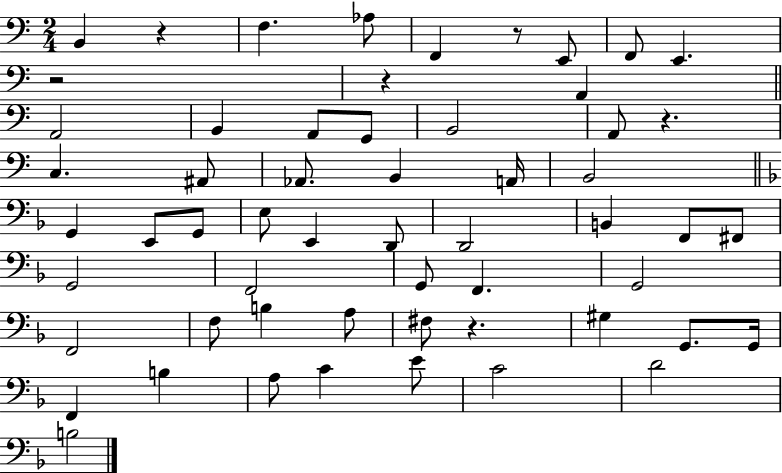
{
  \clef bass
  \numericTimeSignature
  \time 2/4
  \key c \major
  b,4 r4 | f4. aes8 | f,4 r8 e,8 | f,8 e,4. | \break r2 | r4 a,4 | \bar "||" \break \key c \major a,2 | b,4 a,8 g,8 | b,2 | a,8 r4. | \break c4. ais,8 | aes,8. b,4 a,16 | b,2 | \bar "||" \break \key d \minor g,4 e,8 g,8 | e8 e,4 d,8 | d,2 | b,4 f,8 fis,8 | \break g,2 | f,2 | g,8 f,4. | g,2 | \break f,2 | f8 b4 a8 | fis8 r4. | gis4 g,8. g,16 | \break f,4 b4 | a8 c'4 e'8 | c'2 | d'2 | \break b2 | \bar "|."
}